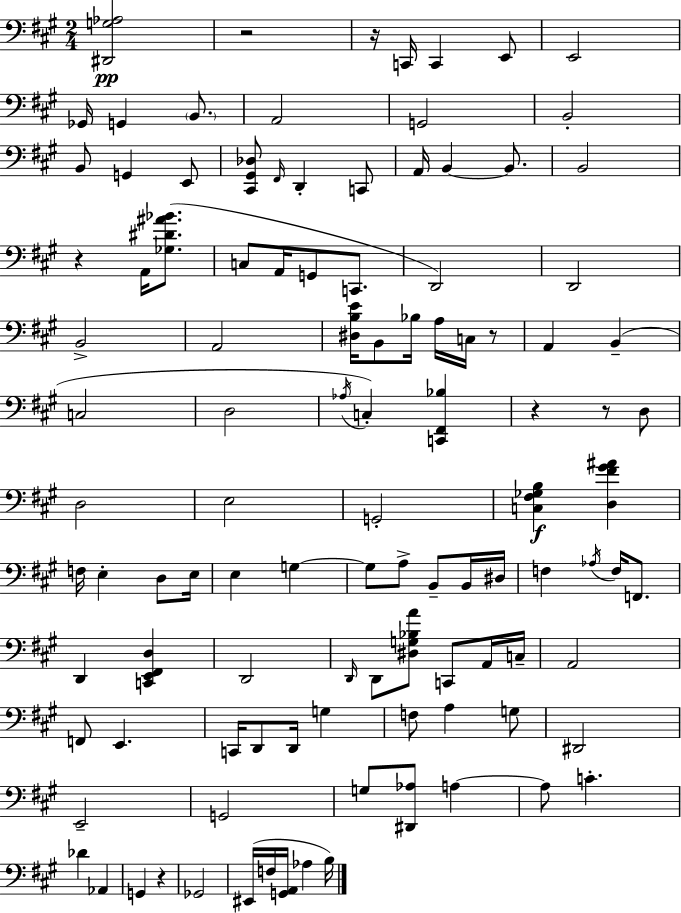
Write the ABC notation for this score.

X:1
T:
M:2/4
L:1/8
K:A clef=bass
!pp![^D,,=G,_A,]4 | z4 | z/2 =C,,/2 =C,,2 E,, | E,,4 |
_G,,/2 =G,,2 B,,3/2 | A,,4 | =G,,4 | .B,,4 |
B,, =G,,2 E,, | [C,,G,,_D,] {F,,/2} .=D,,2 =C,, | A,,/2 B,,2- B,,3/2 | B,,4 |
z2 A,,/2 ([_G,^D^A_B]3/2 | =C, A,,/2 =G,, =C,,3/2 | D,,4) | D,,4 |
!accent!B,,4 | A,,4 | [^D,B,E]/2 B,, _B,/2 A,/2 =C,/2 z | A,,2 (!tenuto!B,,2 |
=C,4 | D,4 | {/_A,/2} .=C,2) [=C,,F,,_B,]2 | z2 z D, |
D,4 | E,4 | .=G,,4 | !f![=C,F,_G,B,]2 [D,F^G^A]2 |
=F,/2 .E,2 D, E,/2 | E,2 =G,2- | =G, !accent!A, !tenuto!B,, B,,/2 ^D,/2 | =F,2 {/_A,/2} =F,/2 =F,,3/2 |
D,,2 [=C,,E,,F,,D,]2 | D,,4 | {D,,/2} D,, [^D,=G,_B,A] =C,, A,,/2 !tenuto!=C,/2 | A,,4 |
=F,, E,,3 | =C,,/2 D,, D,,/2 =G,2 | =F, A,2 =G, | ^D,,4 |
!tenuto!E,,4 | =G,,4 | =G, [^D,,_A,] =A,2- | A, .=C3 |
_D2 _A,,2 | =G,,2 z2 | _G,,4 | (^E,,/2 =F,/2 [=G,,A,,]/2 _A,2 B,/2) |]